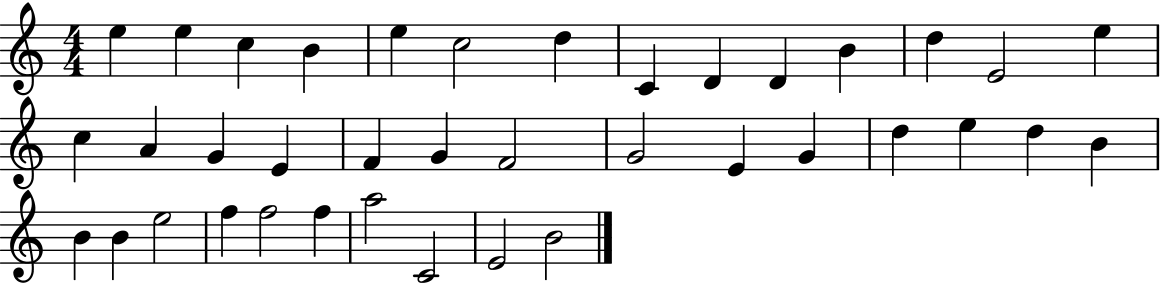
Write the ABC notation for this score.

X:1
T:
M:4/4
L:1/8
K:C
e2 e2 c2 B2 | e2 c4 d2 | C2 D2 D2 B2 | d2 E4 e2 |
c2 A2 G2 E2 | F2 G2 F4 | G4 E2 G2 | d2 e2 d2 B2 |
B2 B2 e4 | f2 f4 f2 | a4 C4 | E4 B4 |]